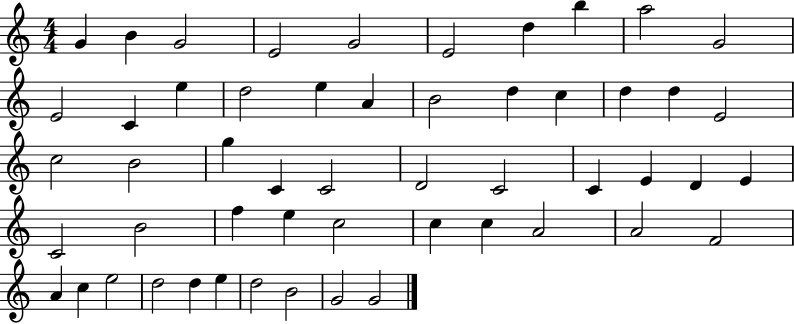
X:1
T:
M:4/4
L:1/8
K:C
G2 B2 G4 | E4 G4 | E4 d2 b2 | a4 G4 |
E4 C2 e2 | d4 e2 A2 | B4 d2 c2 | d2 d2 E4 |
c4 B4 | g2 C2 C4 | D4 C4 | C2 E2 D2 E2 |
C4 B4 | f2 e2 c4 | c2 c2 A4 | A4 F4 |
A2 c2 e4 | d4 d2 e2 | d4 B4 | G4 G4 |]